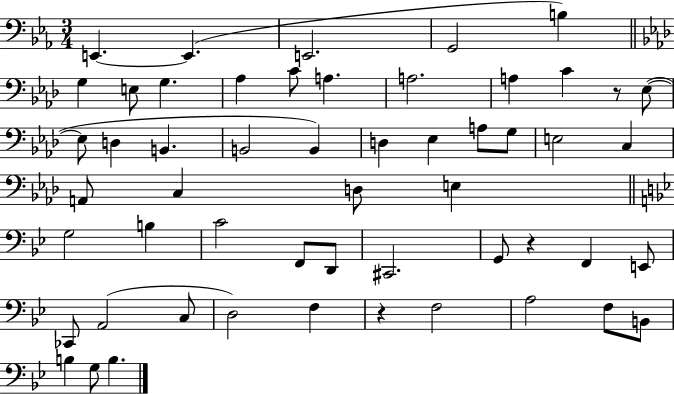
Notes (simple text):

E2/q. E2/q. E2/h. G2/h B3/q G3/q E3/e G3/q. Ab3/q C4/e A3/q. A3/h. A3/q C4/q R/e Eb3/e Eb3/e D3/q B2/q. B2/h B2/q D3/q Eb3/q A3/e G3/e E3/h C3/q A2/e C3/q D3/e E3/q G3/h B3/q C4/h F2/e D2/e C#2/h. G2/e R/q F2/q E2/e Cb2/e A2/h C3/e D3/h F3/q R/q F3/h A3/h F3/e B2/e B3/q G3/e B3/q.